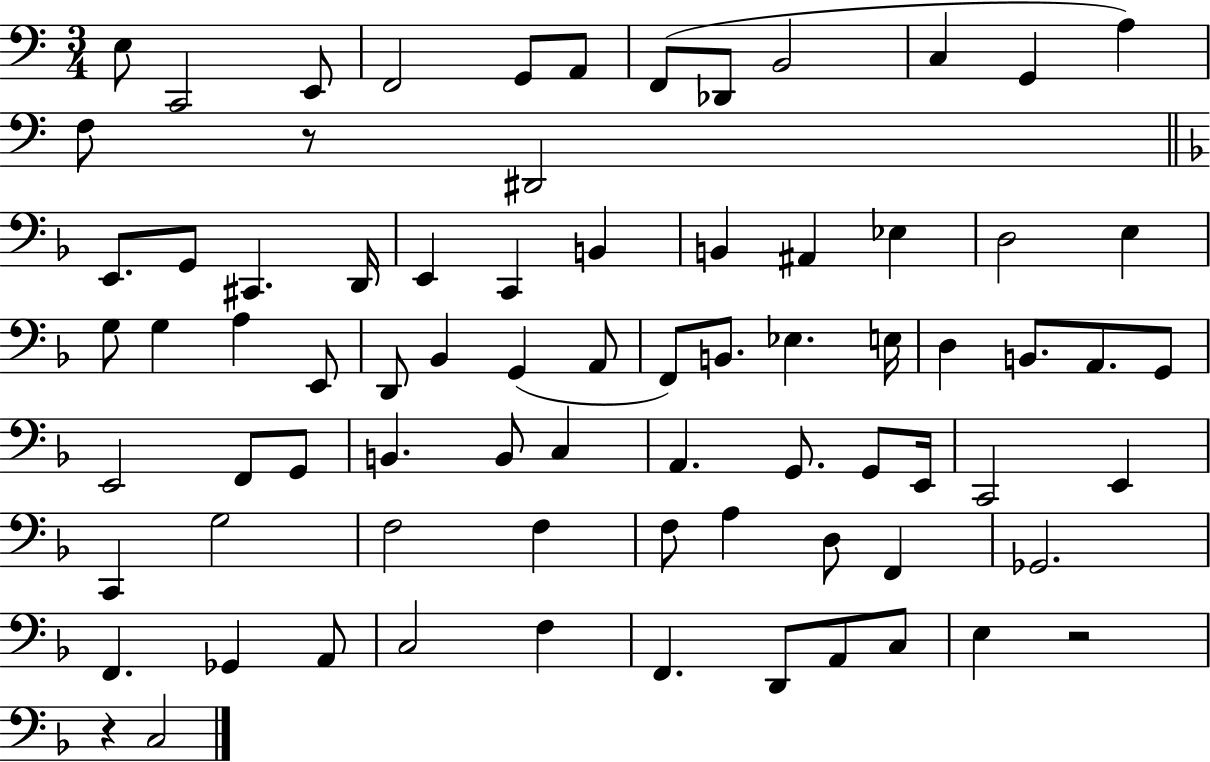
E3/e C2/h E2/e F2/h G2/e A2/e F2/e Db2/e B2/h C3/q G2/q A3/q F3/e R/e D#2/h E2/e. G2/e C#2/q. D2/s E2/q C2/q B2/q B2/q A#2/q Eb3/q D3/h E3/q G3/e G3/q A3/q E2/e D2/e Bb2/q G2/q A2/e F2/e B2/e. Eb3/q. E3/s D3/q B2/e. A2/e. G2/e E2/h F2/e G2/e B2/q. B2/e C3/q A2/q. G2/e. G2/e E2/s C2/h E2/q C2/q G3/h F3/h F3/q F3/e A3/q D3/e F2/q Gb2/h. F2/q. Gb2/q A2/e C3/h F3/q F2/q. D2/e A2/e C3/e E3/q R/h R/q C3/h